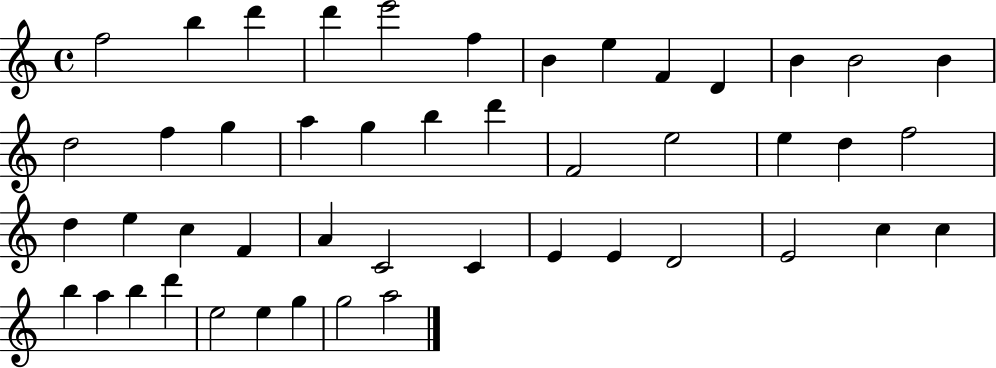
F5/h B5/q D6/q D6/q E6/h F5/q B4/q E5/q F4/q D4/q B4/q B4/h B4/q D5/h F5/q G5/q A5/q G5/q B5/q D6/q F4/h E5/h E5/q D5/q F5/h D5/q E5/q C5/q F4/q A4/q C4/h C4/q E4/q E4/q D4/h E4/h C5/q C5/q B5/q A5/q B5/q D6/q E5/h E5/q G5/q G5/h A5/h